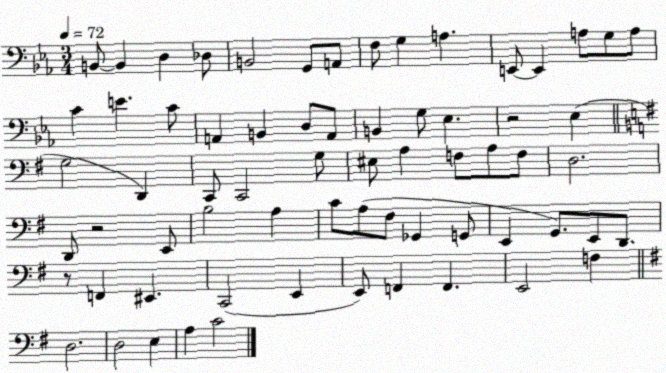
X:1
T:
M:3/4
L:1/8
Q:1/4=72
K:Eb clef=bass
=B,,- =B,,2 D,2 _D, | =B,,4 G,, =A,, | F, G,2 =A,3 | =E,,- =E,,2 =A, G, =A, |
C2 =E3 C | =A,,2 =B,,2 D, =A,, | =B,,2 G, E,3 | z4 (E,2 ||
K:G clef=bass
G,4 D,,2) | C,, C,,4 G, | ^E, A,2 =F, A, =F, | D,6 |
D,, z4 E,, | B,4 A,2 | C (A, F, _G,,2 =G,, | E,,2 G,,3/2) E,, D,,3/2 |
z =F,,2 ^E,,3 | (C,,4 E,,2 | E,,) =F,,2 =F,,3 | E,,4 =F,2 ||
K:Em clef=bass
D,6 | D,4 E,2 | A,2 C4 |]